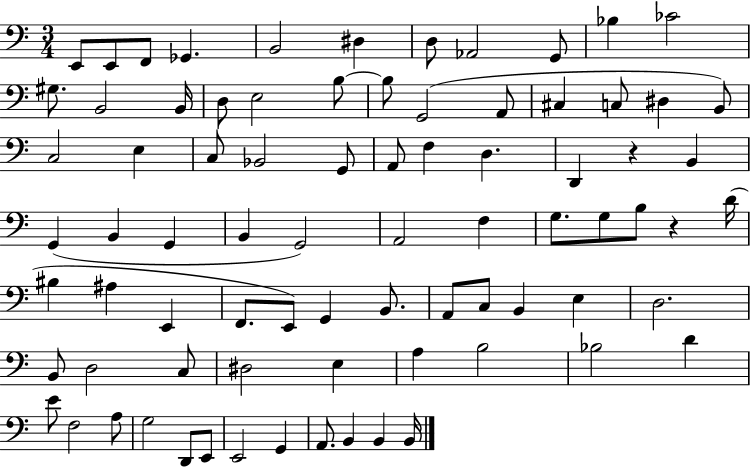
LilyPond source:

{
  \clef bass
  \numericTimeSignature
  \time 3/4
  \key c \major
  e,8 e,8 f,8 ges,4. | b,2 dis4 | d8 aes,2 g,8 | bes4 ces'2 | \break gis8. b,2 b,16 | d8 e2 b8~ | b8 g,2( a,8 | cis4 c8 dis4 b,8) | \break c2 e4 | c8 bes,2 g,8 | a,8 f4 d4. | d,4 r4 b,4 | \break g,4( b,4 g,4 | b,4 g,2) | a,2 f4 | g8. g8 b8 r4 d'16( | \break bis4 ais4 e,4 | f,8. e,8) g,4 b,8. | a,8 c8 b,4 e4 | d2. | \break b,8 d2 c8 | dis2 e4 | a4 b2 | bes2 d'4 | \break e'8 f2 a8 | g2 d,8 e,8 | e,2 g,4 | a,8. b,4 b,4 b,16 | \break \bar "|."
}